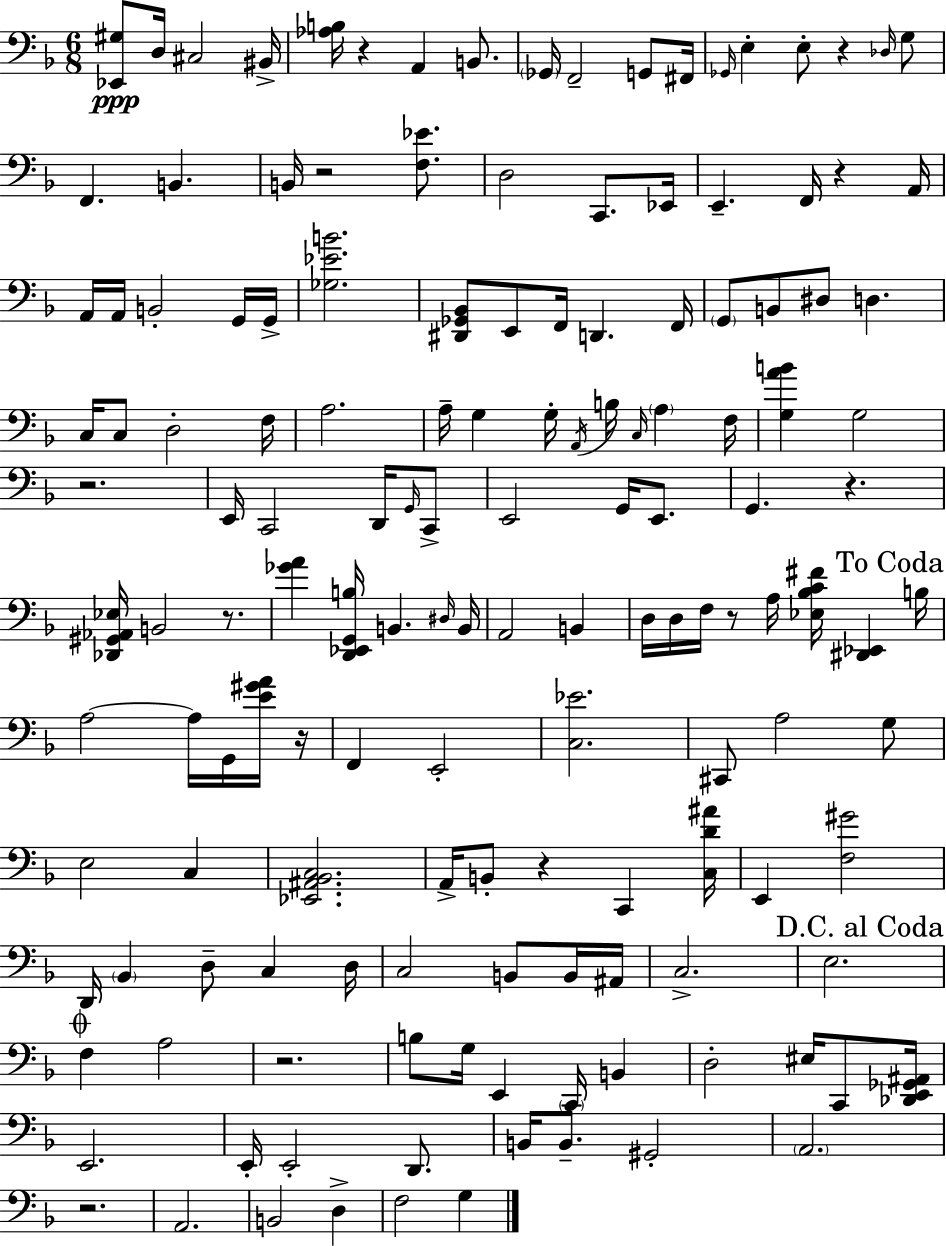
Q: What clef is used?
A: bass